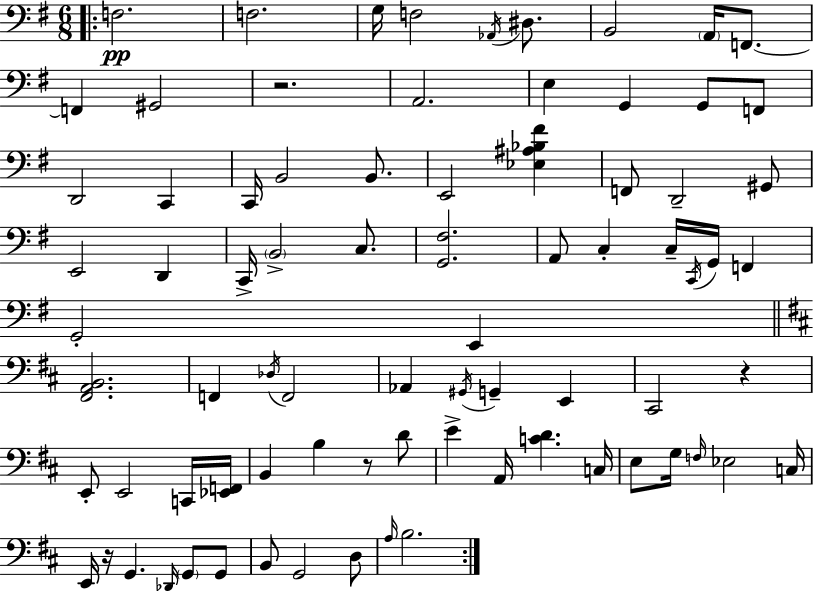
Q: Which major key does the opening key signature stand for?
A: G major